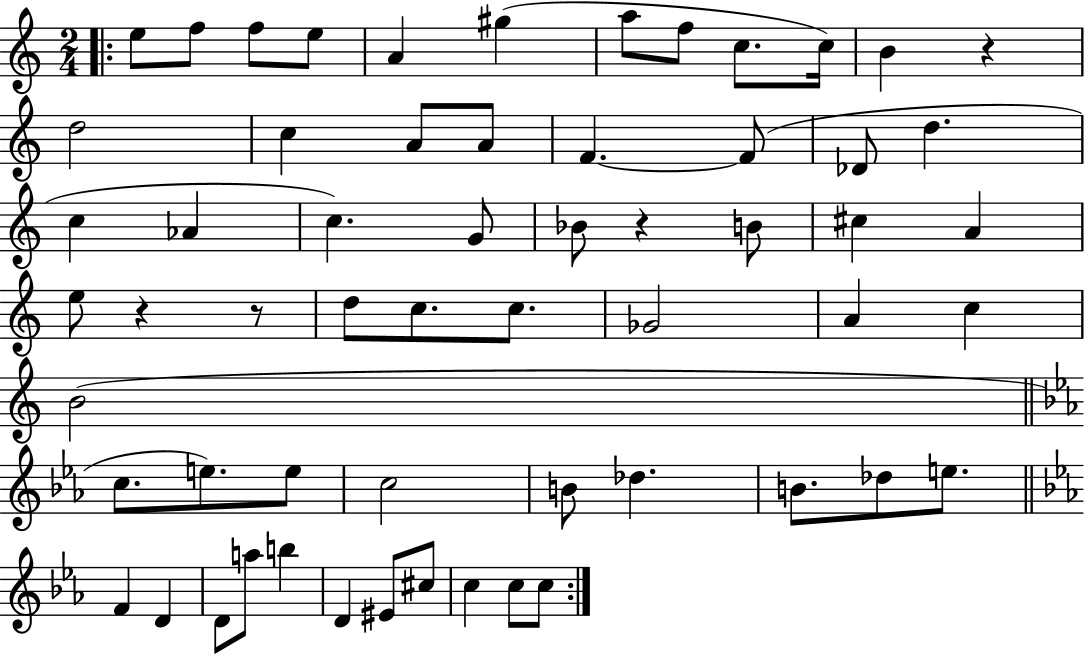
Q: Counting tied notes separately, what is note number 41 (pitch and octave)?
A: Db5